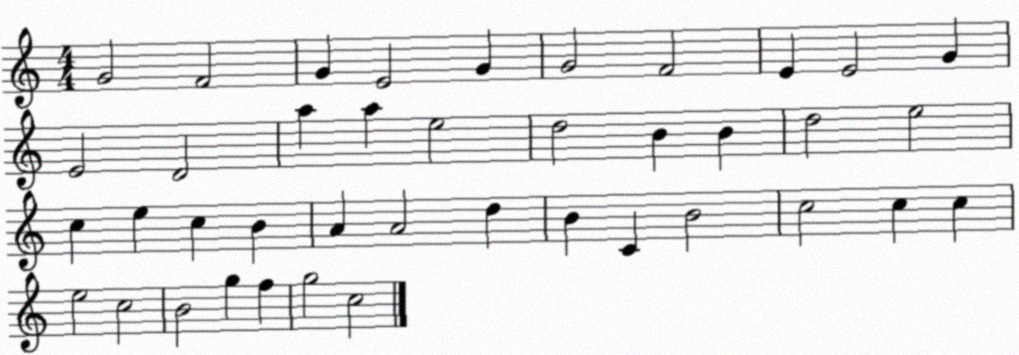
X:1
T:
M:4/4
L:1/8
K:C
G4 F4 | G2 E4 G2 | G4 F4 | E2 E4 G2 |
E4 D4 | a2 a2 e4 | d4 B2 B2 | d4 e4 |
c2 e2 c2 B2 | A2 A4 d2 | B2 C2 B4 | c4 c2 c2 |
e4 c4 | B4 g2 f2 | g4 c4 |]